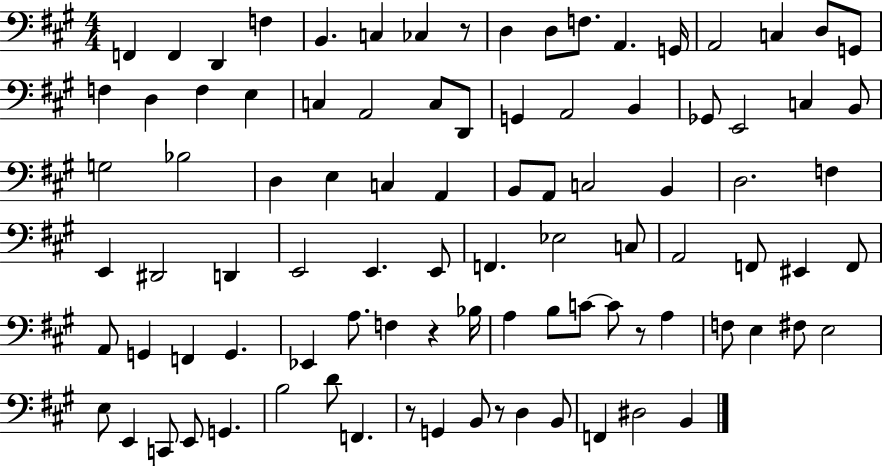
X:1
T:
M:4/4
L:1/8
K:A clef=bass
=F,,2 =F,,2 D,,2 =F,2 | B,,3 =C,2 _C,2 z | D,2 D, =F,3/2 A,,3 =G,,/2 | A,,4 =C,2 D, =G,, |
=F,2 D,2 =F,2 E,2 | =C,2 A,,4 =C, D,, | =G,,2 A,,4 B,,2 | _G,, E,,4 =C,2 B,, |
=G,4 _B,4 | D,2 E,2 =C,2 A,,2 | B,, A,, =C,4 B,,2 | D,6 =F,2 |
E,,2 ^D,,4 =D,,2 | E,,4 E,,3 E,, | =F,,3 _E,4 =C, | A,,4 =F,, ^E,,2 =F,, |
A,, =G,,2 =F,,2 =G,,3 | _E,,2 A,3/2 =F,2 z2 _B,/2 | A,2 B, =C- =C z A,2 | =F, E,2 ^F, E,4 |
E, E,,2 =C,, E,, =G,,3 | B,4 D =F,,3 | z =G,,2 B,, z D,2 B,, | =F,,2 ^D,4 B,,2 |]